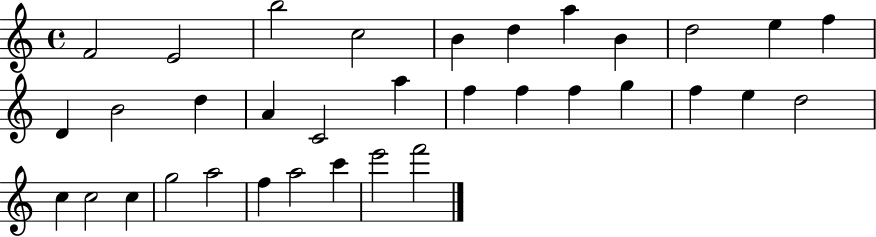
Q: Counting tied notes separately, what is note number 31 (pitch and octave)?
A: A5